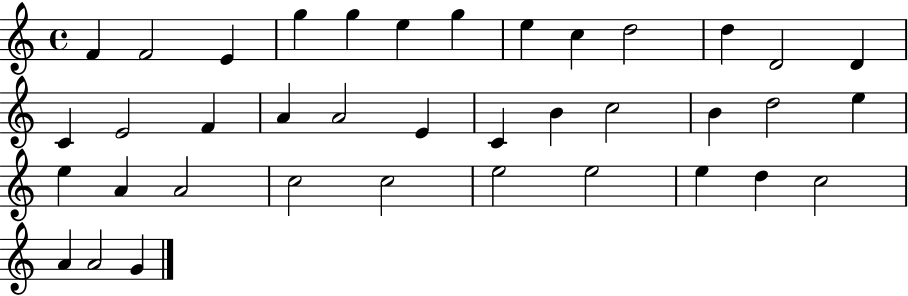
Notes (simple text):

F4/q F4/h E4/q G5/q G5/q E5/q G5/q E5/q C5/q D5/h D5/q D4/h D4/q C4/q E4/h F4/q A4/q A4/h E4/q C4/q B4/q C5/h B4/q D5/h E5/q E5/q A4/q A4/h C5/h C5/h E5/h E5/h E5/q D5/q C5/h A4/q A4/h G4/q